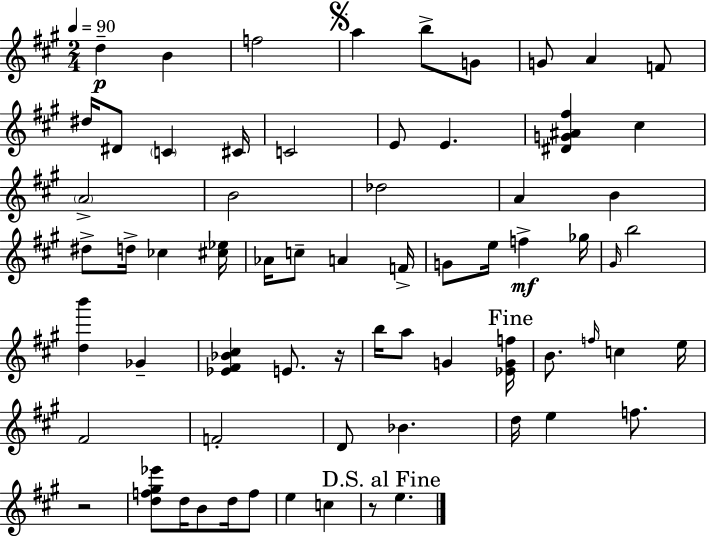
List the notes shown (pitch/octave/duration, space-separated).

D5/q B4/q F5/h A5/q B5/e G4/e G4/e A4/q F4/e D#5/s D#4/e C4/q C#4/s C4/h E4/e E4/q. [D#4,G4,A#4,F#5]/q C#5/q A4/h B4/h Db5/h A4/q B4/q D#5/e D5/s Cb5/q [C#5,Eb5]/s Ab4/s C5/e A4/q F4/s G4/e E5/s F5/q Gb5/s {G#4/s} B5/h [D5,B6]/q Gb4/q [Eb4,F#4,Bb4,C#5]/q E4/e. R/s B5/s A5/e G4/q [Eb4,G4,F5]/s B4/e. {F5/s} C5/q E5/s F#4/h F4/h D4/e Bb4/q. D5/s E5/q F5/e. R/h [D5,F5,G#5,Eb6]/e D5/s B4/e D5/s F5/e E5/q C5/q R/e E5/q.